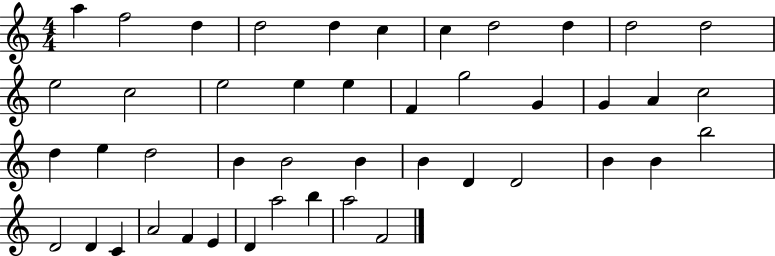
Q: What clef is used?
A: treble